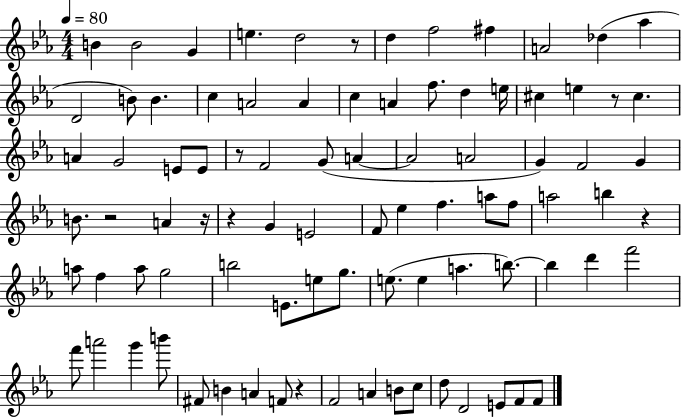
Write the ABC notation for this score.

X:1
T:
M:4/4
L:1/8
Q:1/4=80
K:Eb
=B2 =B4 G2 | =e3 d4 z | d2 f4 ^f2 | =A4 (_d2 _a2 |
D4 =B) =B3 | c2 =A4 =A2 | c2 =A2 f3/2 d2 =e/2 | ^c2 =e2 z ^c3 |
=A2 G4 =E =E | z F4 (G =A2- | =A4 =A4 | G2) F4 G2 |
=B3/2 z4 =A2 z/2 | z2 G2 =E4 | F e2 f3 =a f | =a4 =b2 z2 |
=a f2 =a g4 | =b4 =E3/2 =e g3/2 | (=e3/2 =e2 =a3 =b3/2-) | =b2 d'2 f'4 |
f' =a'4 g'2 =b' | ^F =B2 =A2 =F z2 | F4 =A2 =B c | d D4 =E F F |]